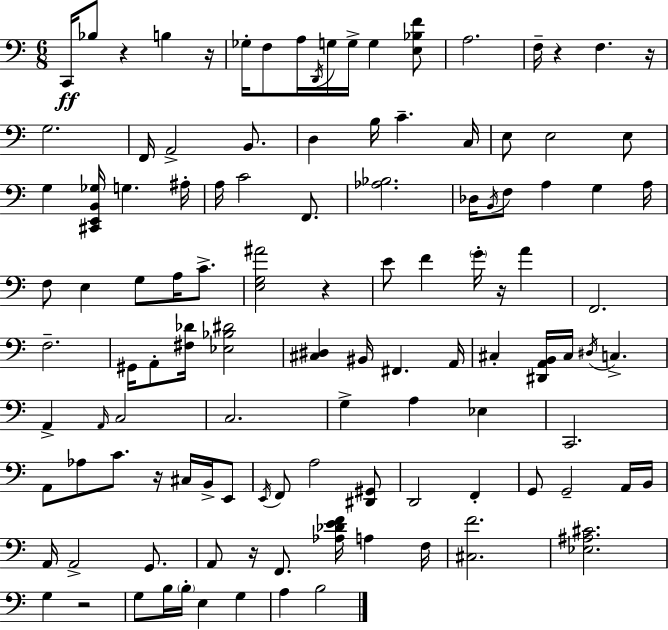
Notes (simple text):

C2/s Bb3/e R/q B3/q R/s Gb3/s F3/e A3/s {D2/s} G3/s G3/s G3/q [E3,Bb3,F4]/e A3/h. F3/s R/q F3/q. R/s G3/h. F2/s A2/h B2/e. D3/q B3/s C4/q. C3/s E3/e E3/h E3/e G3/q [C#2,E2,B2,Gb3]/s G3/q. A#3/s A3/s C4/h F2/e. [Ab3,Bb3]/h. Db3/s {B2/s} F3/e A3/q G3/q A3/s F3/e E3/q G3/e A3/s C4/e. [E3,G3,A#4]/h R/q E4/e F4/q G4/s R/s A4/q F2/h. F3/h. G#2/s A2/e [F#3,Db4]/s [Eb3,Bb3,D#4]/h [C#3,D#3]/q B#2/s F#2/q. A2/s C#3/q [D#2,A2,B2]/s C#3/s {D#3/s} C3/q. A2/q {A2/s} C3/h C3/h. G3/q A3/q Eb3/q C2/h. A2/e Ab3/e C4/e. R/s C#3/s B2/s E2/e {E2/s} F2/e A3/h [D#2,G#2]/e D2/h F2/q G2/e G2/h A2/s B2/s A2/s A2/h G2/e. A2/e R/s F2/e. [Ab3,Db4,E4,F4]/s A3/q F3/s [C#3,F4]/h. [Eb3,A#3,C#4]/h. G3/q R/h G3/e B3/s B3/s E3/q G3/q A3/q B3/h